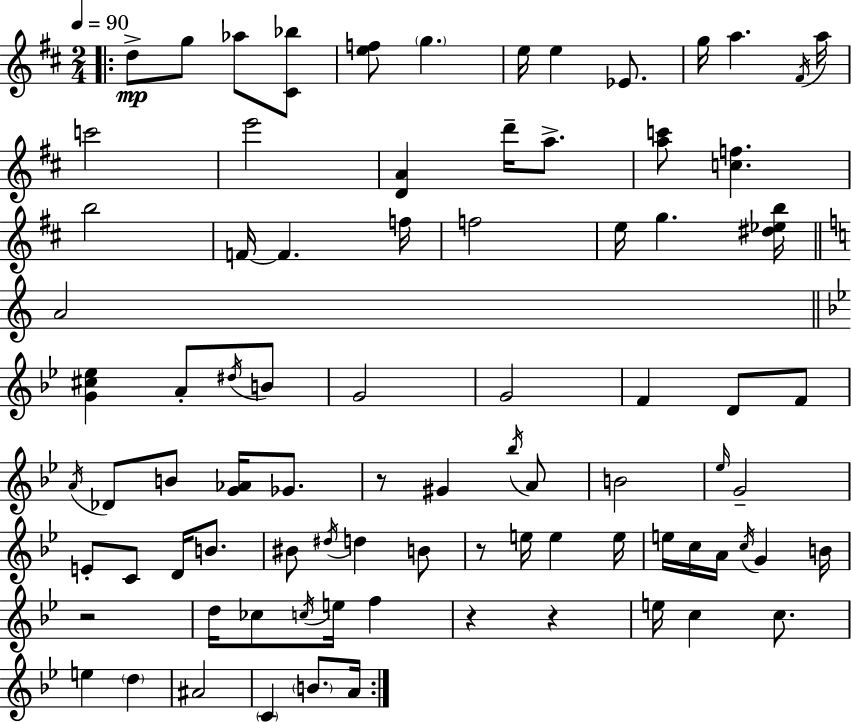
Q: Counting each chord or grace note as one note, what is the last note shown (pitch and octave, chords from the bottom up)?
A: A4